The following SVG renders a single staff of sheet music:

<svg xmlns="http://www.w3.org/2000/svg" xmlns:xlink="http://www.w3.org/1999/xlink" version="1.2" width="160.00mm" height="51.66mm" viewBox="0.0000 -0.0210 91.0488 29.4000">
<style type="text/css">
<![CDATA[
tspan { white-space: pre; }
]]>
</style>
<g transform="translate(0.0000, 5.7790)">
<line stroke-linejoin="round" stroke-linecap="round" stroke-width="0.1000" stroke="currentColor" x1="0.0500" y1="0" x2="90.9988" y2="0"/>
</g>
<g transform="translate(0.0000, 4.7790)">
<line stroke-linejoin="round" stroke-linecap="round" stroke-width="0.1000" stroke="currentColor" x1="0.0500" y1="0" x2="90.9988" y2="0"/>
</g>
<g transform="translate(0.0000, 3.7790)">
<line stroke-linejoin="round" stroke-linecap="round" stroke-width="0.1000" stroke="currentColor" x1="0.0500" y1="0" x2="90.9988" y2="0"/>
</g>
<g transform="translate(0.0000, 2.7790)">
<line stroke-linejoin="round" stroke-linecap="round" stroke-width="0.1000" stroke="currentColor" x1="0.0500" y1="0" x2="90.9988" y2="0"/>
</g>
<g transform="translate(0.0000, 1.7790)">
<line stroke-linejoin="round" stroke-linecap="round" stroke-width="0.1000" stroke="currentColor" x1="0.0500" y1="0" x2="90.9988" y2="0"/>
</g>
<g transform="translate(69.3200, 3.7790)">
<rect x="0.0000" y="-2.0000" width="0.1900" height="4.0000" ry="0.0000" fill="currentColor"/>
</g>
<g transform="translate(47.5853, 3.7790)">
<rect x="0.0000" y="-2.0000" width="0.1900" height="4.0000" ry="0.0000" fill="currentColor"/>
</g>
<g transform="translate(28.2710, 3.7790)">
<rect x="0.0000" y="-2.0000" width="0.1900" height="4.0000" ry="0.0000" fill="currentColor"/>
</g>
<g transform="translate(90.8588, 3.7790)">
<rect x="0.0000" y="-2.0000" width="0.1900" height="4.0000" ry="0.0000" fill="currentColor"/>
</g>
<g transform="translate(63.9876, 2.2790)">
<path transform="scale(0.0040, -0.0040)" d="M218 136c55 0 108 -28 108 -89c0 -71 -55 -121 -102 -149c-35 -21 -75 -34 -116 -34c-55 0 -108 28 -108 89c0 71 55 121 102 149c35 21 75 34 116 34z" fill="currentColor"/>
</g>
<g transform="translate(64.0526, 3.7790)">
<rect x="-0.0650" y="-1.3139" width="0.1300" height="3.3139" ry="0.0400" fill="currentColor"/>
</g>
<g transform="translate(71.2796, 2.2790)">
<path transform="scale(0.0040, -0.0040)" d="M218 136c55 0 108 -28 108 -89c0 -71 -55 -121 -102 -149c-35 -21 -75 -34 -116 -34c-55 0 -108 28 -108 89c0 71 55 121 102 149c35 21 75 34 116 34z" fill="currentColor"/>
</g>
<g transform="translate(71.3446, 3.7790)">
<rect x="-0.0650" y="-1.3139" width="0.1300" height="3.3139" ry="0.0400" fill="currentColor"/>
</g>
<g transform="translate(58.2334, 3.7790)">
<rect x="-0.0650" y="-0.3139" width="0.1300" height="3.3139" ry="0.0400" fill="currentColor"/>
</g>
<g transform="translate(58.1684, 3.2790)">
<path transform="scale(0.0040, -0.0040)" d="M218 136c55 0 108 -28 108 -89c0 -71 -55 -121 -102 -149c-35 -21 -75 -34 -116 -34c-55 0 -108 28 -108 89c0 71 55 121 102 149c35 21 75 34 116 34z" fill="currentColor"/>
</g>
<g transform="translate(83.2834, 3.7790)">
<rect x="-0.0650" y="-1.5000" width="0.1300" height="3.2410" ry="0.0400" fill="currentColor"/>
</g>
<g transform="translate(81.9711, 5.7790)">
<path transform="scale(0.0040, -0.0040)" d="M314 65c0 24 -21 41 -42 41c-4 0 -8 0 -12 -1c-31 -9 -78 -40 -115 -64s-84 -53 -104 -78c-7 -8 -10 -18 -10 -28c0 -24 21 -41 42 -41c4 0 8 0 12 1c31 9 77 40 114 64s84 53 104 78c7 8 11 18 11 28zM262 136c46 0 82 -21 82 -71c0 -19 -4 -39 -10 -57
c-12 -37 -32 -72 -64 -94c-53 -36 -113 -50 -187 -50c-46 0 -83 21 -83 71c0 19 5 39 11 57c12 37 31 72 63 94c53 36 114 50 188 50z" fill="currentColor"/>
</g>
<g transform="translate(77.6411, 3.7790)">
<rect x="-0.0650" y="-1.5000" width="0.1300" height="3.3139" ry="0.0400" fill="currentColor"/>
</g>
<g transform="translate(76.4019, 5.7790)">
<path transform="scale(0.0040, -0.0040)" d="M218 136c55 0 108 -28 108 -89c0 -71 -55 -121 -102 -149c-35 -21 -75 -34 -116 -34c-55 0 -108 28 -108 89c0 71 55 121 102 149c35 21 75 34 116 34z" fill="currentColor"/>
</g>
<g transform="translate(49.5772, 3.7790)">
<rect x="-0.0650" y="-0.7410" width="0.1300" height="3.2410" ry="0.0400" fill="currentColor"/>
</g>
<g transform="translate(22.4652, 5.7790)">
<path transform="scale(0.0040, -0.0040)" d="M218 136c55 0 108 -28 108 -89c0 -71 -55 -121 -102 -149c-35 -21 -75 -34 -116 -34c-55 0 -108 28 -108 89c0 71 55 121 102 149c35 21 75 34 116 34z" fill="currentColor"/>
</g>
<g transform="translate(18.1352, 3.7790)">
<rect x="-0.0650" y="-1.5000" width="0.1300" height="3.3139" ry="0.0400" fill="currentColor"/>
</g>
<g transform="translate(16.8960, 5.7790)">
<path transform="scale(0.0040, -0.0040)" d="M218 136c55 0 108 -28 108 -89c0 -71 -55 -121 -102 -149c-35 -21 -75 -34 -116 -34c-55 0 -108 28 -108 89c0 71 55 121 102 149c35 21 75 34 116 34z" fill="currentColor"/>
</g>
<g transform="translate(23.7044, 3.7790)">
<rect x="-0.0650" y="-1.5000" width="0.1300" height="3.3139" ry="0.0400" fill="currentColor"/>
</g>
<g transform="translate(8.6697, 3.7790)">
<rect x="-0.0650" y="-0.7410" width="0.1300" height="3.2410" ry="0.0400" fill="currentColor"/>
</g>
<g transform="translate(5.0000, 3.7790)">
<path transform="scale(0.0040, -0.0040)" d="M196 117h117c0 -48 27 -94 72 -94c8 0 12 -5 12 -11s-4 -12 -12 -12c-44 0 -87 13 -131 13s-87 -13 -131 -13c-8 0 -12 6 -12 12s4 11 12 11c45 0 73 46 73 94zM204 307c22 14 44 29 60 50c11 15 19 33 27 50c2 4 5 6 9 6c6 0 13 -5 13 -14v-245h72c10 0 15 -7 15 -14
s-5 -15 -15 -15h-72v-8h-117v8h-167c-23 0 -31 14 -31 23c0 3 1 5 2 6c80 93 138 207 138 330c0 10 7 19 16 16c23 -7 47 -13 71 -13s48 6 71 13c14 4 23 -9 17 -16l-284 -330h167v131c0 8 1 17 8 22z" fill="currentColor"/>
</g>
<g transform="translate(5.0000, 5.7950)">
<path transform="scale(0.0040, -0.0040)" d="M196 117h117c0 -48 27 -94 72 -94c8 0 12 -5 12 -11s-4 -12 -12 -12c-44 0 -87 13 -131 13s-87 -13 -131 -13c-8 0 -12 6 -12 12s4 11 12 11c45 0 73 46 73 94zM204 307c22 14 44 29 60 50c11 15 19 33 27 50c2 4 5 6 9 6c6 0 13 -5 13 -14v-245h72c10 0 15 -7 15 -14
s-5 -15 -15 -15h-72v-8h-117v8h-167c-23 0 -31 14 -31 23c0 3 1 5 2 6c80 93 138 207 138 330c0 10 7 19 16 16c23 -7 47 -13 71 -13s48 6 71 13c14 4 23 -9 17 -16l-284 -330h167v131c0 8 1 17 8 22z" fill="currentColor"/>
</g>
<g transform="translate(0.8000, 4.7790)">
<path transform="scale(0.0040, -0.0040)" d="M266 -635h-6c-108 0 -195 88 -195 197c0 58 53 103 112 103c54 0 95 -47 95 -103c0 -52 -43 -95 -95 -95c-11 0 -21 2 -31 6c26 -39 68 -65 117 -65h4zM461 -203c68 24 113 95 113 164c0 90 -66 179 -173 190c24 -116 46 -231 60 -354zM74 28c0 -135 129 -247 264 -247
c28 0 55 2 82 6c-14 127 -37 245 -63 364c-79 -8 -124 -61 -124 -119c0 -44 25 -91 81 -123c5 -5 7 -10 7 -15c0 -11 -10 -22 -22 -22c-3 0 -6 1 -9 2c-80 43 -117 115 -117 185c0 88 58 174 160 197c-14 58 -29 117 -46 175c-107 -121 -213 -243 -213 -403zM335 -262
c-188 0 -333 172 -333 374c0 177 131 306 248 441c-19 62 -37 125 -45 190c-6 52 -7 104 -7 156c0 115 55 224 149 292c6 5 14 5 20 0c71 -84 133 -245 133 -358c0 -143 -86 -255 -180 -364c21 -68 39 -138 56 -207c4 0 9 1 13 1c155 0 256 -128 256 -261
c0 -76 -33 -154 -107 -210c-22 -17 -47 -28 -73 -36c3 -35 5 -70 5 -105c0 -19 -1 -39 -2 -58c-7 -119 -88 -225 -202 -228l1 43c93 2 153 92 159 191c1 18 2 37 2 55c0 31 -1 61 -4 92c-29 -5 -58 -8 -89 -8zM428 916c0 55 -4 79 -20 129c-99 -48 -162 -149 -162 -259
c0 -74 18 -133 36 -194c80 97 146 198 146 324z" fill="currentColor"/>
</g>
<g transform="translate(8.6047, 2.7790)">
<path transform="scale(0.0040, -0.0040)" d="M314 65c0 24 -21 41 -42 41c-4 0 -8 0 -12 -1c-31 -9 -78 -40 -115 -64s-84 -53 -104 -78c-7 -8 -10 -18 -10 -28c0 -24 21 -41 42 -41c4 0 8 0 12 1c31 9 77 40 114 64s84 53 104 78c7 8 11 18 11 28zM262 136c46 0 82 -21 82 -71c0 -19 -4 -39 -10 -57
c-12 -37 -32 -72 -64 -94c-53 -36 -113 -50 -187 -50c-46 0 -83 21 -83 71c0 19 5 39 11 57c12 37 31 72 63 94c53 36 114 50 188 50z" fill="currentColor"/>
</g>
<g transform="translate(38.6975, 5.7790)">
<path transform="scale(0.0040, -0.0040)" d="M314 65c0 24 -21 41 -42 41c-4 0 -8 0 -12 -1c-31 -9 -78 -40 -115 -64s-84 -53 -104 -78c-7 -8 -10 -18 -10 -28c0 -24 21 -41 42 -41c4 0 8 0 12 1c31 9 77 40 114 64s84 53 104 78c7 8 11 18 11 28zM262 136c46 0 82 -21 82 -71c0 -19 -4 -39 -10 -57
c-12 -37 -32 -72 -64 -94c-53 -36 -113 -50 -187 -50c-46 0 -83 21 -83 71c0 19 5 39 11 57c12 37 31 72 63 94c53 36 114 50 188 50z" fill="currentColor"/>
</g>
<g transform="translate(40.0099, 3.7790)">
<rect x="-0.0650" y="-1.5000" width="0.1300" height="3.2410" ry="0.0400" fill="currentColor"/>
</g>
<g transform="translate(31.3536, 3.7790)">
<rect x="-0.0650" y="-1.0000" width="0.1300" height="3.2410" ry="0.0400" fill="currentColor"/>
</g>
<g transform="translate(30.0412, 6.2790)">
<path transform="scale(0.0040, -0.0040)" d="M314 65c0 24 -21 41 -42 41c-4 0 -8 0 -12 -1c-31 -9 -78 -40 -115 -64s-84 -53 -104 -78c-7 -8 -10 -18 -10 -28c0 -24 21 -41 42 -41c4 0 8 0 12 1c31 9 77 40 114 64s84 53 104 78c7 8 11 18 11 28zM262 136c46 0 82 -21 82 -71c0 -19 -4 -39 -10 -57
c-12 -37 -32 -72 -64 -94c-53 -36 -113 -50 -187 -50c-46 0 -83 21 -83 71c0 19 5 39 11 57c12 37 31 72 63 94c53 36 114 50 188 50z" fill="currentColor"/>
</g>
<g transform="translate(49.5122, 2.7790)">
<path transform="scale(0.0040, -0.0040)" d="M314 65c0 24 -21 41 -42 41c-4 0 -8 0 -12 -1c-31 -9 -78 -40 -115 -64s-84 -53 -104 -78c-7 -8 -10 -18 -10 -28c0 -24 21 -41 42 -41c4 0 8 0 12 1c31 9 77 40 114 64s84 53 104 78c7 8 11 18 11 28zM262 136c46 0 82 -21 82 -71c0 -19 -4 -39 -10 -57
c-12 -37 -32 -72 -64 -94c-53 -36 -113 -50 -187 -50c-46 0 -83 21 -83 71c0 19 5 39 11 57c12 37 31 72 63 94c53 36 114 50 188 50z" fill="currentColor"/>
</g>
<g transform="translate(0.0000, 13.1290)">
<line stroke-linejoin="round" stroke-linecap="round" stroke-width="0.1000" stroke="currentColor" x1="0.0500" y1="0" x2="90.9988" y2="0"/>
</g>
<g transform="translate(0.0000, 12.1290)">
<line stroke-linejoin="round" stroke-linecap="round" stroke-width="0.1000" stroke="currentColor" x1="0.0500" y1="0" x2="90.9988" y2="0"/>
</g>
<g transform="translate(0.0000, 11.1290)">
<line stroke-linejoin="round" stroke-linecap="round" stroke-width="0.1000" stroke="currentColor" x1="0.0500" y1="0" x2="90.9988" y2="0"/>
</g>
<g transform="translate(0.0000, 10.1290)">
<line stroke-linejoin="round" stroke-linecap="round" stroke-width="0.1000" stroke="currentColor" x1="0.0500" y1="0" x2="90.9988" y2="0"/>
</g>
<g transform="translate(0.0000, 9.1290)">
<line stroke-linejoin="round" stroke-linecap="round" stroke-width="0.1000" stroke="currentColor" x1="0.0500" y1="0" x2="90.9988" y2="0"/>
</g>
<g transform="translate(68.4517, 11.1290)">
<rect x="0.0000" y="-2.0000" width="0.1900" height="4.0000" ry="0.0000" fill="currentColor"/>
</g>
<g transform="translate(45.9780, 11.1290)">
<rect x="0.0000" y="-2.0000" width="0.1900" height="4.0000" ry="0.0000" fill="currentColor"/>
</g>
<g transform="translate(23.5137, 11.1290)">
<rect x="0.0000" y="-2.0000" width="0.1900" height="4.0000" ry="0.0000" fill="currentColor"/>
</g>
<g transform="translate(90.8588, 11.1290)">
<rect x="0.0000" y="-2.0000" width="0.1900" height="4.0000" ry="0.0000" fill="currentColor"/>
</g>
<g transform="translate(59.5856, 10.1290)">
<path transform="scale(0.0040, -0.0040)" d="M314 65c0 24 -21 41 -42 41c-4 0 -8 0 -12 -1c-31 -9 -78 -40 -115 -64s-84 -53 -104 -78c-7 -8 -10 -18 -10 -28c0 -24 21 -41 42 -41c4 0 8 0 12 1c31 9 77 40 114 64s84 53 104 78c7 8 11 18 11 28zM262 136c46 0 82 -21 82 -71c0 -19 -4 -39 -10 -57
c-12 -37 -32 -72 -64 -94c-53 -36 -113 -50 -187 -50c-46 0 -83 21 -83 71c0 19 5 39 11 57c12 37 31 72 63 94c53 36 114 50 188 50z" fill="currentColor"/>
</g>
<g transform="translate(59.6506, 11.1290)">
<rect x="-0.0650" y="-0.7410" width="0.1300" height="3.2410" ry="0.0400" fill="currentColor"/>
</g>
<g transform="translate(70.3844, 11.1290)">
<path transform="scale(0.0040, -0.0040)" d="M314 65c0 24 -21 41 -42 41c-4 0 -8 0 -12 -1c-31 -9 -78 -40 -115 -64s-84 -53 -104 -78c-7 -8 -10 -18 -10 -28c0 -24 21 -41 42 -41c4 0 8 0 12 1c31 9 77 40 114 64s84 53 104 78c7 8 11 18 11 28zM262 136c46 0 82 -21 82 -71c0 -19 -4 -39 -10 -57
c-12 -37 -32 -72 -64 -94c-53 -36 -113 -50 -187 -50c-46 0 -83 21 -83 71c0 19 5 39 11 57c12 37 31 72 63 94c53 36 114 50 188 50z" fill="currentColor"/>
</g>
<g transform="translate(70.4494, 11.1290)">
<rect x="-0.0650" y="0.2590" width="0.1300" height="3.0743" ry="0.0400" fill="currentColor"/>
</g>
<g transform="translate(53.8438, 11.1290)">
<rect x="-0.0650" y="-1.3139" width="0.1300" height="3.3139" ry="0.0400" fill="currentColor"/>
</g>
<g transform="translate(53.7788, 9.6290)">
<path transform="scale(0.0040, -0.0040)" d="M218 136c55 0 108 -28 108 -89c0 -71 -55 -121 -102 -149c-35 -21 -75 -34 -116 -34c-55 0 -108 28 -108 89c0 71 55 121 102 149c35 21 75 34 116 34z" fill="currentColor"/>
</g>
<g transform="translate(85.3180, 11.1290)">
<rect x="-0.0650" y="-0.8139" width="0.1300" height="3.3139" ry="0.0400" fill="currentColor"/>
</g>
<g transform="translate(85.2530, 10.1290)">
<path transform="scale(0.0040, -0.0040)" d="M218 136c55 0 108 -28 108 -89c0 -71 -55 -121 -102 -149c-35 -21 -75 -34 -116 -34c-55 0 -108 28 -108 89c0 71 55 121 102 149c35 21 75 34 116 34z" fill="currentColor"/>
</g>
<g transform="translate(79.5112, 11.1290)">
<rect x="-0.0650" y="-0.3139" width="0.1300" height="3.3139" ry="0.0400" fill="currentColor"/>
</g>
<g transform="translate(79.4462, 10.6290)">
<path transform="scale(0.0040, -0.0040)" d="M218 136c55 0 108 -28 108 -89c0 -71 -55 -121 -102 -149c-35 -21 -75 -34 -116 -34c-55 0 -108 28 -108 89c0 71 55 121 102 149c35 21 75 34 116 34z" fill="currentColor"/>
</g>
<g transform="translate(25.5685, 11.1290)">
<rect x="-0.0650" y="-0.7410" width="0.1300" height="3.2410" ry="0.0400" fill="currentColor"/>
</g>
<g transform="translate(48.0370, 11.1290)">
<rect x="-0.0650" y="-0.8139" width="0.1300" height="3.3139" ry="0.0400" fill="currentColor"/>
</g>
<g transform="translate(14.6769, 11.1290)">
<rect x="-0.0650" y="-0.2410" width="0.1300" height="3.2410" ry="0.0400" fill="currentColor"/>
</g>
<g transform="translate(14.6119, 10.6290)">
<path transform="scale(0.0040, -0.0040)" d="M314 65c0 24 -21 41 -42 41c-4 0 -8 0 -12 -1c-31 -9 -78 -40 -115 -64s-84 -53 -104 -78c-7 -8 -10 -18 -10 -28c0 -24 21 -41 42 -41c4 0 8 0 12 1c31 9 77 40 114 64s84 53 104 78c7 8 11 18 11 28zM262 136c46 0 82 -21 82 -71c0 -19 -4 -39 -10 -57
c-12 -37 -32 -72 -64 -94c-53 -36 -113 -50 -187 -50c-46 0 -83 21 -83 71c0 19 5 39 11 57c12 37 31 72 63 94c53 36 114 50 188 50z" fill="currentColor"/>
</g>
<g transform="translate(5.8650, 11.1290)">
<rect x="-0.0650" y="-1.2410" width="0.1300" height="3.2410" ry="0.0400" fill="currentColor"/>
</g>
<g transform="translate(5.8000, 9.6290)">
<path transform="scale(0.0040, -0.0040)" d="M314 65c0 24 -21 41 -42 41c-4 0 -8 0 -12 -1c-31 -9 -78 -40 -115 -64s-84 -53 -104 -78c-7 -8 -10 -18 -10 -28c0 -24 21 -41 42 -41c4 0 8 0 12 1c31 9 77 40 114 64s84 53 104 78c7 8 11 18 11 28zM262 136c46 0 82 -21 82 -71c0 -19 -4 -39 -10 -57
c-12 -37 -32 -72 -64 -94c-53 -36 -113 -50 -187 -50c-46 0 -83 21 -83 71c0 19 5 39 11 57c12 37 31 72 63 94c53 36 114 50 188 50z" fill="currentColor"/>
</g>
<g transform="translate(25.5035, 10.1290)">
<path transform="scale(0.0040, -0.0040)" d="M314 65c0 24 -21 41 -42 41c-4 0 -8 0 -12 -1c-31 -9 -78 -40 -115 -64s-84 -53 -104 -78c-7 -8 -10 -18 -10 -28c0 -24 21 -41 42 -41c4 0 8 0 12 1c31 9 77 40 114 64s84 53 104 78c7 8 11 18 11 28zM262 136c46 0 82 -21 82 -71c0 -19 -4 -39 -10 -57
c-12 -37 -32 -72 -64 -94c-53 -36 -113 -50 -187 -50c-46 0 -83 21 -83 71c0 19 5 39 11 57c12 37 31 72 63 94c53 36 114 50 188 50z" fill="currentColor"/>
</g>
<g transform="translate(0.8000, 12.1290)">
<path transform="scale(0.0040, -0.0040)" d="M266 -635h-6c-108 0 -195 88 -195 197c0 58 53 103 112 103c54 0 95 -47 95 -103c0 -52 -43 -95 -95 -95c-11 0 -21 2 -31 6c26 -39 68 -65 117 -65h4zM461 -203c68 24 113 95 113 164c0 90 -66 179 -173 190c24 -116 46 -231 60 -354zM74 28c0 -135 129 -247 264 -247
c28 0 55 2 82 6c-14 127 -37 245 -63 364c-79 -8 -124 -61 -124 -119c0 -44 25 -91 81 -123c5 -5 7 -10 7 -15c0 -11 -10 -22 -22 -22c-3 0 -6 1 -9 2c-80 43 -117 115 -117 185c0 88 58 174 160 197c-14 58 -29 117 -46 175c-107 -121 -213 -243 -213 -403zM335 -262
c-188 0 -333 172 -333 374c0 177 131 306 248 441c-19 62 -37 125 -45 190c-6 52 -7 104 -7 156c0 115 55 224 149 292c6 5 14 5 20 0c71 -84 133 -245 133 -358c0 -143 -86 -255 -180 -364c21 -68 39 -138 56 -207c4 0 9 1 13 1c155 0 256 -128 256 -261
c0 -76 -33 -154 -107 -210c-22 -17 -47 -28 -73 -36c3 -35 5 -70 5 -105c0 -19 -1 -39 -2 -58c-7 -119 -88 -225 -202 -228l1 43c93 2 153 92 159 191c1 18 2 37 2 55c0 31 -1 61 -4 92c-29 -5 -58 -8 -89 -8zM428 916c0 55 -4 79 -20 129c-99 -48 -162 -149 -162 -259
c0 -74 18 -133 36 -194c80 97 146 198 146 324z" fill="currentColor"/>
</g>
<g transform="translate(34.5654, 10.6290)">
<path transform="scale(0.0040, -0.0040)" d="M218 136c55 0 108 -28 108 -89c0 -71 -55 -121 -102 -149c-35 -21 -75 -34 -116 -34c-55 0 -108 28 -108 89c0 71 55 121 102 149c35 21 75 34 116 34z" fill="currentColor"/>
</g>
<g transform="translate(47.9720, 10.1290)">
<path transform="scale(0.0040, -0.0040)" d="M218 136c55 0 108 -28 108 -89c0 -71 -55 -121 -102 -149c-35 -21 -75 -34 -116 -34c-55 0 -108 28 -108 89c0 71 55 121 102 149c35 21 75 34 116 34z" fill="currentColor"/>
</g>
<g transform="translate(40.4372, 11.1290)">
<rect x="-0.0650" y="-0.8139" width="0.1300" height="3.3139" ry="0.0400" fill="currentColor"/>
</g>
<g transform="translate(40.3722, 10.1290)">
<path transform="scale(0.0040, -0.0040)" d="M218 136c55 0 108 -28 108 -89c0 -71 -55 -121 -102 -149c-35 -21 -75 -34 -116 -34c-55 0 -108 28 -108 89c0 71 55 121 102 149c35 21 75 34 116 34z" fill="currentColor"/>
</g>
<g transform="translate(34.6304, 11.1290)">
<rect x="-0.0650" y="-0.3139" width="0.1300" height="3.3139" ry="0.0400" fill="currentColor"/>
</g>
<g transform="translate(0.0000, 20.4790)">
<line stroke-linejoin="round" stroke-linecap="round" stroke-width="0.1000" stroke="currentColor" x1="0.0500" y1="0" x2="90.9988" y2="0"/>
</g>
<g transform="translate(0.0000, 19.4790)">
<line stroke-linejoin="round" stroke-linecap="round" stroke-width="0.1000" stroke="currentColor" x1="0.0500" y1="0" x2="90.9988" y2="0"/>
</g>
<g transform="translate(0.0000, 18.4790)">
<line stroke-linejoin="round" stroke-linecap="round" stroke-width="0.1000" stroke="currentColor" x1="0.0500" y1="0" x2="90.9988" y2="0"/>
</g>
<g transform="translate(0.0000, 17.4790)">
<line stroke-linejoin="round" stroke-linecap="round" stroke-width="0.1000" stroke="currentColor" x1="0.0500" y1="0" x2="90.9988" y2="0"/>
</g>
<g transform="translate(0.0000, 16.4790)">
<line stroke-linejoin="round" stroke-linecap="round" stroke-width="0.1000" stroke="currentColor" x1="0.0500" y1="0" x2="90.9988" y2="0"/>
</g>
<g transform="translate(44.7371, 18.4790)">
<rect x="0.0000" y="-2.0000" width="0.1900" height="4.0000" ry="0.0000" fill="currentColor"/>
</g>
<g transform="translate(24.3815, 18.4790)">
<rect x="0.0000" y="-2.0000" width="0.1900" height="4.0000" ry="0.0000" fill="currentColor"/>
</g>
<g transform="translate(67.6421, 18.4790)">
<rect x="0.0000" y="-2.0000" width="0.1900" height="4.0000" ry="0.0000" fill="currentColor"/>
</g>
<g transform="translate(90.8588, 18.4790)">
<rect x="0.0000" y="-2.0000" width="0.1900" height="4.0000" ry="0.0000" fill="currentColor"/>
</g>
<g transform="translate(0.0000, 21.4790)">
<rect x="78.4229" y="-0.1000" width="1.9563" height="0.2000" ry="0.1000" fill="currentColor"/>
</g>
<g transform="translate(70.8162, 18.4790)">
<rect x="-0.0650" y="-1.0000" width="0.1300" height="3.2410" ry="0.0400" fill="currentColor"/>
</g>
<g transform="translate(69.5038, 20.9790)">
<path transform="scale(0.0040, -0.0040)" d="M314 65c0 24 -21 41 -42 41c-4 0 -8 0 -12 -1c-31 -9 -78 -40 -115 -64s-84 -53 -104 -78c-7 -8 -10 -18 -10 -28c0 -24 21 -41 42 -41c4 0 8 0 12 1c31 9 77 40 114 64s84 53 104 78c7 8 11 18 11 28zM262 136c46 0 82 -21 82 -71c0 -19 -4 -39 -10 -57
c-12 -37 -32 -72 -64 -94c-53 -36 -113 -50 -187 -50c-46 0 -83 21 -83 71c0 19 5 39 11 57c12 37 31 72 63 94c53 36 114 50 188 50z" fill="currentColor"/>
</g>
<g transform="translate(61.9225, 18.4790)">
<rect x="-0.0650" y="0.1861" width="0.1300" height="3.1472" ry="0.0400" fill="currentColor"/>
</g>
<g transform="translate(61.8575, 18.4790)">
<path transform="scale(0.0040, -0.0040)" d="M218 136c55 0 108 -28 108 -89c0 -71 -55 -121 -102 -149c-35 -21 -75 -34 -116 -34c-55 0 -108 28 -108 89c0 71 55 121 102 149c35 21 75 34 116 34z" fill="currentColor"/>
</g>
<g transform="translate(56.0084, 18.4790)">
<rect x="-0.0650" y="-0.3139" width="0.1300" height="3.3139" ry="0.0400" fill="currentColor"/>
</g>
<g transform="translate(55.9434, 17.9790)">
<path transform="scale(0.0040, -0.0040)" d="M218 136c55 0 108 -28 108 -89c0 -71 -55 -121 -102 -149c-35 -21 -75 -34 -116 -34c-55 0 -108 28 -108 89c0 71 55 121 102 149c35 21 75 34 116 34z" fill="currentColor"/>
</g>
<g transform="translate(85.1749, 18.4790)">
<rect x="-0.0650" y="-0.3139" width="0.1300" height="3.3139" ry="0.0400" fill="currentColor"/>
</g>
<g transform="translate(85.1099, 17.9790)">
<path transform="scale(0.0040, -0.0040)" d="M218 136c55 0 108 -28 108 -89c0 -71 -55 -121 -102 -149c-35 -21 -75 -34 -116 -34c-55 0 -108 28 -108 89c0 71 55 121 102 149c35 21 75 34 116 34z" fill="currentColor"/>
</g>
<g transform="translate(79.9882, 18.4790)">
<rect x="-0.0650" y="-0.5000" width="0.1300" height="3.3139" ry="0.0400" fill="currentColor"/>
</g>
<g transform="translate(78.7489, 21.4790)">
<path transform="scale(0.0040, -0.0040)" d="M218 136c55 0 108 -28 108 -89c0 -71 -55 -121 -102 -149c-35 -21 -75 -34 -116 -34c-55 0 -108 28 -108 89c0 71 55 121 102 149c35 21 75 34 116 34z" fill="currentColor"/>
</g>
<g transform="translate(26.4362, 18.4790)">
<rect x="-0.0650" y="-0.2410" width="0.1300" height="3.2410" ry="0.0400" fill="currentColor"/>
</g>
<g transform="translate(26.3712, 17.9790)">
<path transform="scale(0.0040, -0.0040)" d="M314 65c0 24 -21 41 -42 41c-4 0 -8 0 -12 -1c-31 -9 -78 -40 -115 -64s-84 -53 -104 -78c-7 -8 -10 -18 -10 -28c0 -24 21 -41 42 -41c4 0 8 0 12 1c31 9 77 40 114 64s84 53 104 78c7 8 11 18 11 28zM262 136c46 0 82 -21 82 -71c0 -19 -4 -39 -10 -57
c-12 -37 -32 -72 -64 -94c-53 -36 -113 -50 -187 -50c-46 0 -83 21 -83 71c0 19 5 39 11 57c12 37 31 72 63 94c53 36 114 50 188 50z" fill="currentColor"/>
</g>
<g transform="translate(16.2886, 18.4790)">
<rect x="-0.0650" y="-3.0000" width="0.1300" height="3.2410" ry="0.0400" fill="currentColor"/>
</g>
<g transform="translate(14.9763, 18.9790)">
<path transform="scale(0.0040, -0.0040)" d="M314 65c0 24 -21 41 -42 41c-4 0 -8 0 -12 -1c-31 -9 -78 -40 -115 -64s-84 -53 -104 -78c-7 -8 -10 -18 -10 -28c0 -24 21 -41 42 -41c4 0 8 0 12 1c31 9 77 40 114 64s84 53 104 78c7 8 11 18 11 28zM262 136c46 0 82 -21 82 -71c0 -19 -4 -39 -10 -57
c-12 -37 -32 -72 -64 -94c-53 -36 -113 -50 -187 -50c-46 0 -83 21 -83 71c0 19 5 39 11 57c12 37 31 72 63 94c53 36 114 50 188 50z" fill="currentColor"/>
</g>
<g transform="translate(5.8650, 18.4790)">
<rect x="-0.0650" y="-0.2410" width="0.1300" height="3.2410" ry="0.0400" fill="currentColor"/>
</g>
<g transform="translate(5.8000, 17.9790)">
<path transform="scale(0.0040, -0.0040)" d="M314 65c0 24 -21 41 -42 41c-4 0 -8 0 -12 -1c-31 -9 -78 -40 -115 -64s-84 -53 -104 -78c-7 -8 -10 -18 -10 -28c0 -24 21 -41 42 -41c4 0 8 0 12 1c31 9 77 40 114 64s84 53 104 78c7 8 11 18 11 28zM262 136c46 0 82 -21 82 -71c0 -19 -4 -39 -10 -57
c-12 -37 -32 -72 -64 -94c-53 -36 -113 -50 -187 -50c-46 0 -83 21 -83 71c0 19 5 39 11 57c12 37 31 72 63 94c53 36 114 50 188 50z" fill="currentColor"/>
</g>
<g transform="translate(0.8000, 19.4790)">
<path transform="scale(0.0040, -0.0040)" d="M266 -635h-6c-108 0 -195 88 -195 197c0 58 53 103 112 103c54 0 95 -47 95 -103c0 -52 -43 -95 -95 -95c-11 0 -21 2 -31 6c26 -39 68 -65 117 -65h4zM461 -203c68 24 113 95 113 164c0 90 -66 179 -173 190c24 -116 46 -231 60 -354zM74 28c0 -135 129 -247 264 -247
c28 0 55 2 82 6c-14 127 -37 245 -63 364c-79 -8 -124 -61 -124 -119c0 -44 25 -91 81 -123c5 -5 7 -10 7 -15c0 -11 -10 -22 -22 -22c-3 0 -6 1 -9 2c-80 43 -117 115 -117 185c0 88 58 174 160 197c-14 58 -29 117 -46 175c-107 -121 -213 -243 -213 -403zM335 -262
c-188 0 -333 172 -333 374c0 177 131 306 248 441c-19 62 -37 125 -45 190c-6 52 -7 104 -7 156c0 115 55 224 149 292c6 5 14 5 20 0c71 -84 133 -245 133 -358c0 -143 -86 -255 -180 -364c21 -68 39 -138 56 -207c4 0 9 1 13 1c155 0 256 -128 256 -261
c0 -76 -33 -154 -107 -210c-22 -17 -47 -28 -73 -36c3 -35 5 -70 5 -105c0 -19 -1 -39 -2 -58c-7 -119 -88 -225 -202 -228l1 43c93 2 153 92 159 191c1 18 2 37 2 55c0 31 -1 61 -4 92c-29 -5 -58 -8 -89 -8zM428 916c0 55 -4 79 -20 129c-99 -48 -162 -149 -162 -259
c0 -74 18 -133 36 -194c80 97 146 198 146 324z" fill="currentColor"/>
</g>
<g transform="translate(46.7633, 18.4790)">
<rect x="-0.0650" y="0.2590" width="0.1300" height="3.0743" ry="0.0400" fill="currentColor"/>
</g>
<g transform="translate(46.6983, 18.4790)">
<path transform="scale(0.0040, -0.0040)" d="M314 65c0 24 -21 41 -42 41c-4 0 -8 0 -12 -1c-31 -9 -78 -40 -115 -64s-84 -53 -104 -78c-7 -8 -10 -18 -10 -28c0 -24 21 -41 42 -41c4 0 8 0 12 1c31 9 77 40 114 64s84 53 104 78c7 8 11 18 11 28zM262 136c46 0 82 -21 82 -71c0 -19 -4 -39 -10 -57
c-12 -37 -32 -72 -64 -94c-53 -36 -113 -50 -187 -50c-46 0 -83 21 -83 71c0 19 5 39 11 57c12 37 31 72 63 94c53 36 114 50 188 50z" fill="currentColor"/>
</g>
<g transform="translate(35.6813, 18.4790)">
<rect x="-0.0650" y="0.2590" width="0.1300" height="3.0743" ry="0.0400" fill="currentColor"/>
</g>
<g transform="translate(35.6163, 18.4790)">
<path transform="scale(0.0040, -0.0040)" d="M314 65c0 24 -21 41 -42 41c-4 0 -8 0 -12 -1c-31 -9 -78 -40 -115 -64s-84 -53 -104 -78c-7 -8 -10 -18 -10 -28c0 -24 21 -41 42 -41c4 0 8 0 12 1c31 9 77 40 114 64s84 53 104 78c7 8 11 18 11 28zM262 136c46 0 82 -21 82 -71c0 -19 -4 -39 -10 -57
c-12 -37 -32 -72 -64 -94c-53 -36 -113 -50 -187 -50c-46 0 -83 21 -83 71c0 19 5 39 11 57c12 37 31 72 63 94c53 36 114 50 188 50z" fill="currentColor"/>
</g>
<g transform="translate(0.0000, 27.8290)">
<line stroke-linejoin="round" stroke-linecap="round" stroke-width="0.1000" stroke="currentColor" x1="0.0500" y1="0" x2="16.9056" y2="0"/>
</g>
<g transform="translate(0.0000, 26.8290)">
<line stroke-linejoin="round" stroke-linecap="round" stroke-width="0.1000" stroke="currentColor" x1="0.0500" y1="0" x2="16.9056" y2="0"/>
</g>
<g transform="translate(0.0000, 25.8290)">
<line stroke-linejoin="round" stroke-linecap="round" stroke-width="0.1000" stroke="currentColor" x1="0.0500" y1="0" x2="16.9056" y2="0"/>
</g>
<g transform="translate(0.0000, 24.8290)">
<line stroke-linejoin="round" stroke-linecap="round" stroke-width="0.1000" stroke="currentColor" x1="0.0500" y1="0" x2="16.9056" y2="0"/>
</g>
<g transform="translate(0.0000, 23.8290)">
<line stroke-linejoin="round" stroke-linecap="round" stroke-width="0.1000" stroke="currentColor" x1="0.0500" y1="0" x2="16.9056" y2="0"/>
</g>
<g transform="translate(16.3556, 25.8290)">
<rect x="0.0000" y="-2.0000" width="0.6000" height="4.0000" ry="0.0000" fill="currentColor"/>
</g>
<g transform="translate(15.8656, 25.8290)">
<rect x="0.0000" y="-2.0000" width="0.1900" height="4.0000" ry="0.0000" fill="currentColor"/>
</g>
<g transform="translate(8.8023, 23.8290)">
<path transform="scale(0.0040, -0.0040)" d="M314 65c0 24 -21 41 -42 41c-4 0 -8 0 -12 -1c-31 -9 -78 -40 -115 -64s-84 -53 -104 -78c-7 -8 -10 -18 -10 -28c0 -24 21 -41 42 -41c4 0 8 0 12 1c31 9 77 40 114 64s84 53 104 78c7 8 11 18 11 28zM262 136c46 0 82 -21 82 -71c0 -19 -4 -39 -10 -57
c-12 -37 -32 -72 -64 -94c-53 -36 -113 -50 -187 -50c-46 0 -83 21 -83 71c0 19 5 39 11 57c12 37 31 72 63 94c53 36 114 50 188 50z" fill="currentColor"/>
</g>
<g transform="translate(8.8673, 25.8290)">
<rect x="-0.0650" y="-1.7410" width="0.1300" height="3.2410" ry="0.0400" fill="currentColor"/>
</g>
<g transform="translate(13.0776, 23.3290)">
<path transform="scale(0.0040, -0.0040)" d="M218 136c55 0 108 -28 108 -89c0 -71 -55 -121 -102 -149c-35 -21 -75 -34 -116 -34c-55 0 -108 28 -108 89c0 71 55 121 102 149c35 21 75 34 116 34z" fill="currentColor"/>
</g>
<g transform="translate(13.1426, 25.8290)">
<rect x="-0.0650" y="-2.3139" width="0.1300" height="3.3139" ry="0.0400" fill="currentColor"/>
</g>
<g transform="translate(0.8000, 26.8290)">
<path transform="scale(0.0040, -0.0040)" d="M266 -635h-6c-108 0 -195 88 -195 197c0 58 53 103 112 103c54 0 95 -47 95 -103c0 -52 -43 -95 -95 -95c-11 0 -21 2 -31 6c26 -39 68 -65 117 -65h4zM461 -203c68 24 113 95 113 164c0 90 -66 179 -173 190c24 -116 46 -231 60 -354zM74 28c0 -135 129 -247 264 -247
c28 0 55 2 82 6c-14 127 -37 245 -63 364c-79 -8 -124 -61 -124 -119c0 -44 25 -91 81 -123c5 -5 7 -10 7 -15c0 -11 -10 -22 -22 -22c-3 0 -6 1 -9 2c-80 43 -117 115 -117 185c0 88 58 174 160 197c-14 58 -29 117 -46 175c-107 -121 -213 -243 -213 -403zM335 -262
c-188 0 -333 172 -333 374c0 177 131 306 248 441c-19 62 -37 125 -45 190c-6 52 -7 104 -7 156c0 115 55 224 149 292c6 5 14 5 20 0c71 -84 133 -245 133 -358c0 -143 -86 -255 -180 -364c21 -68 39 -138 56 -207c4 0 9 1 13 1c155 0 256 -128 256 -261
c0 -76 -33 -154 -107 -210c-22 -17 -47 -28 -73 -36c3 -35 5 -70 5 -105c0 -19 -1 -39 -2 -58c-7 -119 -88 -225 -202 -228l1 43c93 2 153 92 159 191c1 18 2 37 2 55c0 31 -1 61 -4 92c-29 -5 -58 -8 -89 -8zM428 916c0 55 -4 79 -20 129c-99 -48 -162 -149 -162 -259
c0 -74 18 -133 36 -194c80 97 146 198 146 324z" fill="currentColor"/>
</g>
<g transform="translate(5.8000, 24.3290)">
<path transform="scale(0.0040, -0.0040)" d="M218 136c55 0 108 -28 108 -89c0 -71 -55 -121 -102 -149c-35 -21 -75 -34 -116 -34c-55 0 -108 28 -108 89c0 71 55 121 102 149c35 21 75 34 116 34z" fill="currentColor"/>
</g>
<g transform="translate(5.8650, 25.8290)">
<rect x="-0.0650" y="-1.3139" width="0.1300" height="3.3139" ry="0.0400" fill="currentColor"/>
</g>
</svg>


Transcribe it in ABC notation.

X:1
T:
M:4/4
L:1/8
K:C
d4 E2 E2 | D4 E4 | d4 c2 e2 | e2 E2 E4 |
e4 c4 | d4 c2 d2 | d2 e2 d4 | B4 c2 d2 |
c4 A4 | c4 B4 | B4 c2 B2 | D4 C2 c2 |
e2 f4 g2 |]